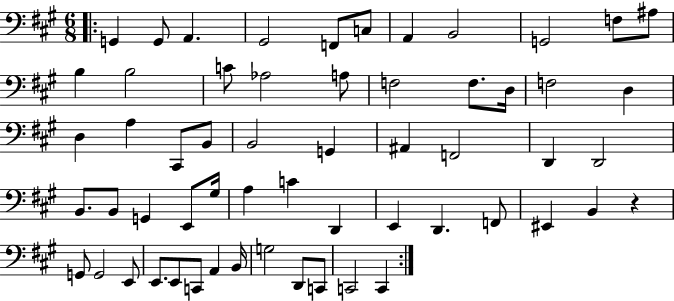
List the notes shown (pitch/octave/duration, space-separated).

G2/q G2/e A2/q. G#2/h F2/e C3/e A2/q B2/h G2/h F3/e A#3/e B3/q B3/h C4/e Ab3/h A3/e F3/h F3/e. D3/s F3/h D3/q D3/q A3/q C#2/e B2/e B2/h G2/q A#2/q F2/h D2/q D2/h B2/e. B2/e G2/q E2/e G#3/s A3/q C4/q D2/q E2/q D2/q. F2/e E#2/q B2/q R/q G2/e G2/h E2/e E2/e. E2/e C2/e A2/q B2/s G3/h D2/e C2/e C2/h C2/q